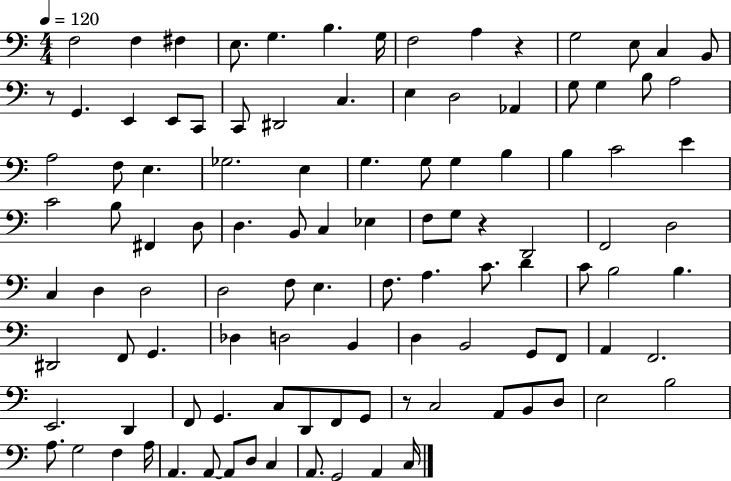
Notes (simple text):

F3/h F3/q F#3/q E3/e. G3/q. B3/q. G3/s F3/h A3/q R/q G3/h E3/e C3/q B2/e R/e G2/q. E2/q E2/e C2/e C2/e D#2/h C3/q. E3/q D3/h Ab2/q G3/e G3/q B3/e A3/h A3/h F3/e E3/q. Gb3/h. E3/q G3/q. G3/e G3/q B3/q B3/q C4/h E4/q C4/h B3/e F#2/q D3/e D3/q. B2/e C3/q Eb3/q F3/e G3/e R/q D2/h F2/h D3/h C3/q D3/q D3/h D3/h F3/e E3/q. F3/e. A3/q. C4/e. D4/q C4/e B3/h B3/q. D#2/h F2/e G2/q. Db3/q D3/h B2/q D3/q B2/h G2/e F2/e A2/q F2/h. E2/h. D2/q F2/e G2/q. C3/e D2/e F2/e G2/e R/e C3/h A2/e B2/e D3/e E3/h B3/h A3/e. G3/h F3/q A3/s A2/q. A2/e A2/e D3/e C3/q A2/e. G2/h A2/q C3/s